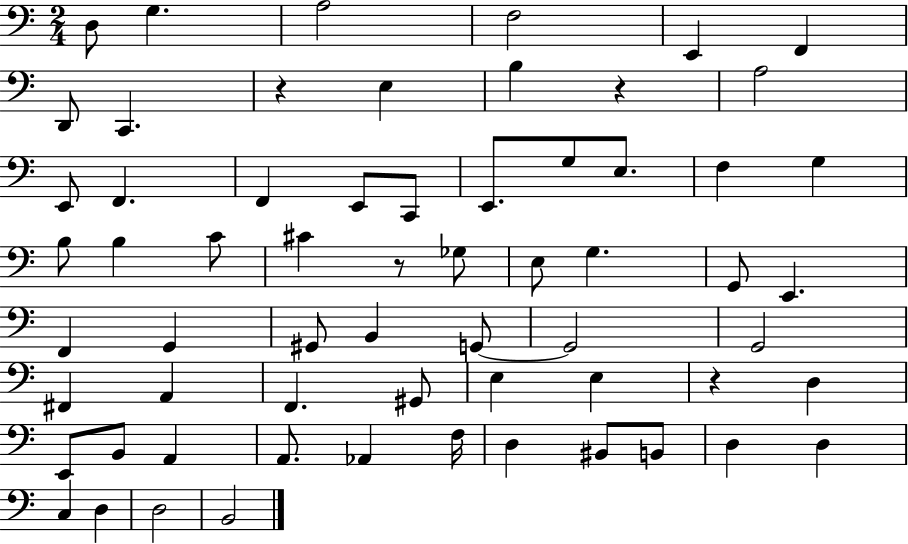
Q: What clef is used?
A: bass